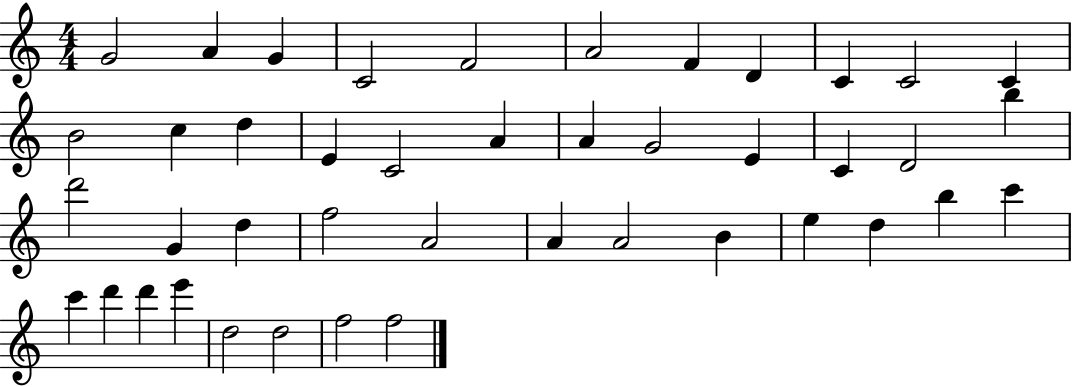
X:1
T:
M:4/4
L:1/8
K:C
G4 A2 G2 | C4 F4 | A4 F2 D2 | C2 C4 C2 |
B4 c2 d2 | E2 C4 A2 | A2 G4 E2 | C2 D4 b2 |
d'4 G2 d2 | f4 A4 | A2 A4 B2 | e2 d2 b2 c'2 |
c'2 d'2 d'2 e'2 | d4 d4 | f4 f4 |]